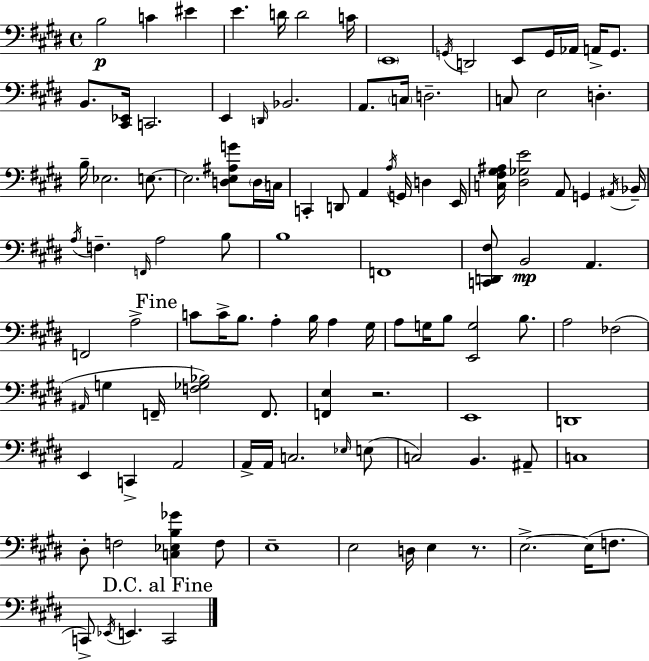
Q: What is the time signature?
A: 4/4